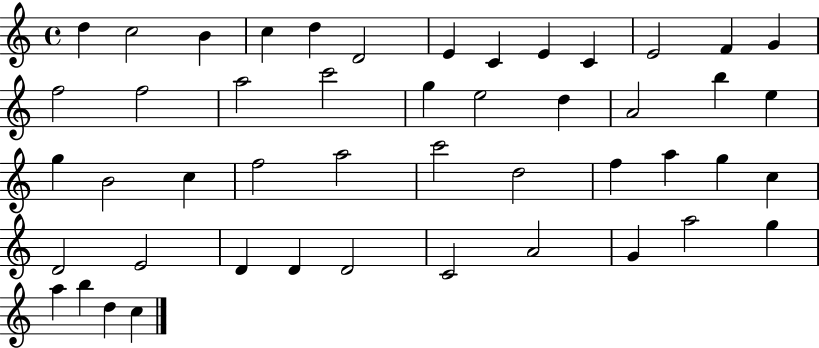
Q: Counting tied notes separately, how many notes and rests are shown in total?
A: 48